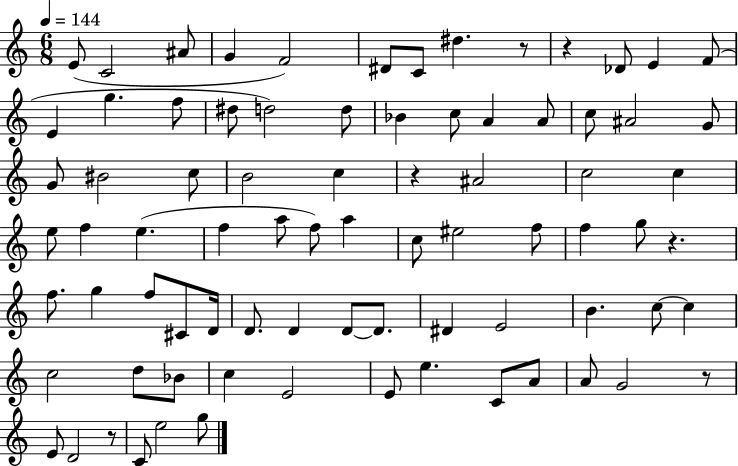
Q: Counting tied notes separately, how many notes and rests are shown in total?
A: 80